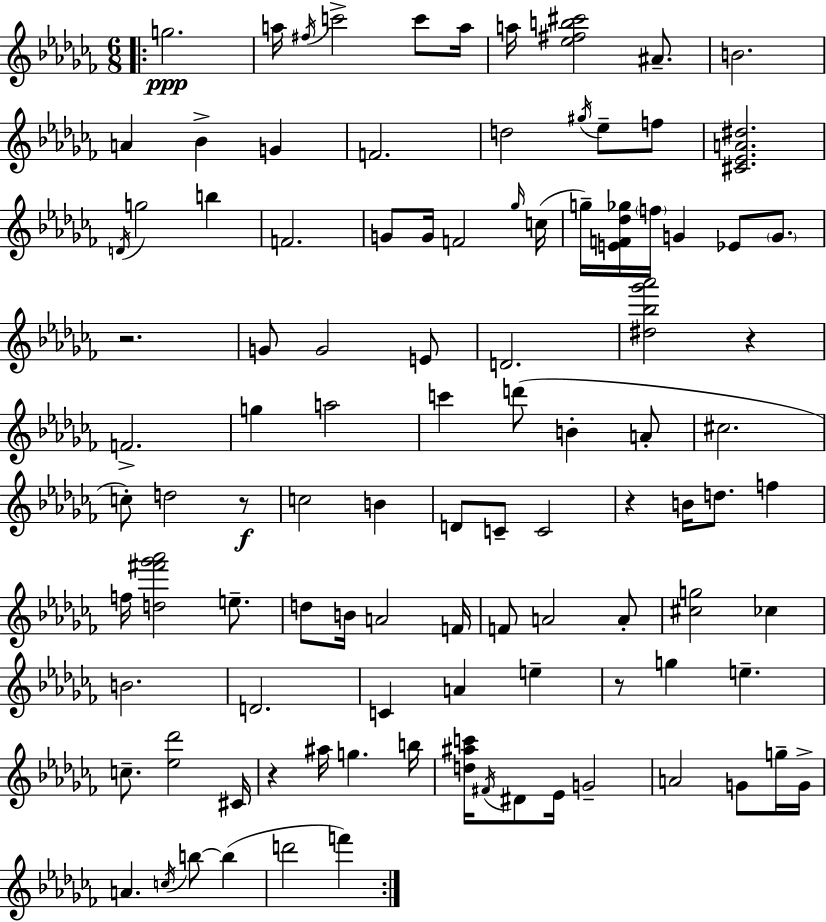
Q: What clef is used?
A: treble